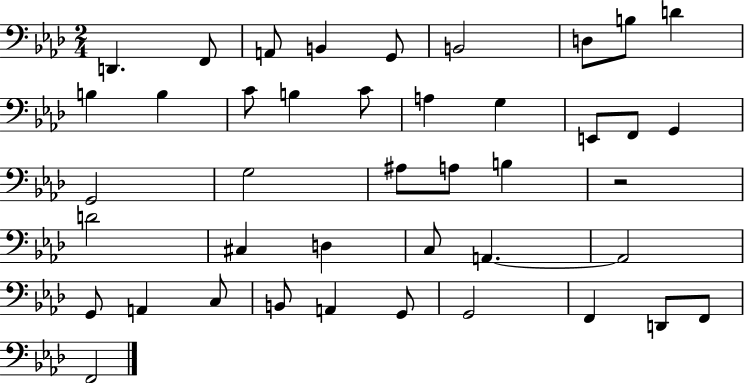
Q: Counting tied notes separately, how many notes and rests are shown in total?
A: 42